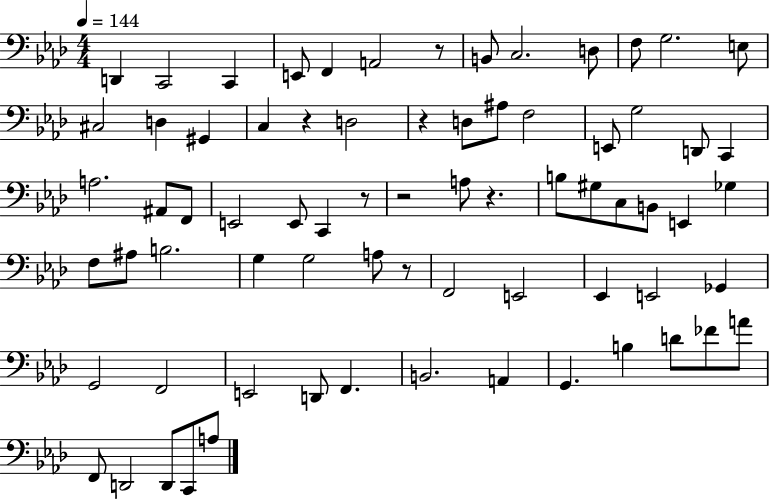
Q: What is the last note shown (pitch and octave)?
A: A3